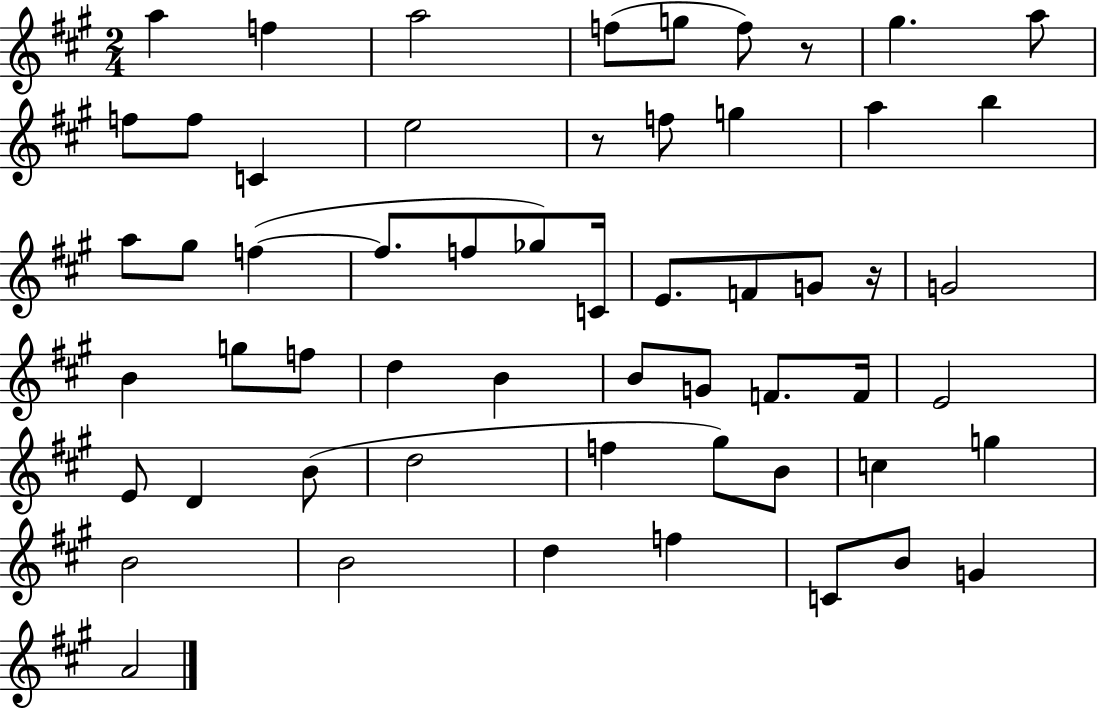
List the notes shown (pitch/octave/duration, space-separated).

A5/q F5/q A5/h F5/e G5/e F5/e R/e G#5/q. A5/e F5/e F5/e C4/q E5/h R/e F5/e G5/q A5/q B5/q A5/e G#5/e F5/q F5/e. F5/e Gb5/e C4/s E4/e. F4/e G4/e R/s G4/h B4/q G5/e F5/e D5/q B4/q B4/e G4/e F4/e. F4/s E4/h E4/e D4/q B4/e D5/h F5/q G#5/e B4/e C5/q G5/q B4/h B4/h D5/q F5/q C4/e B4/e G4/q A4/h